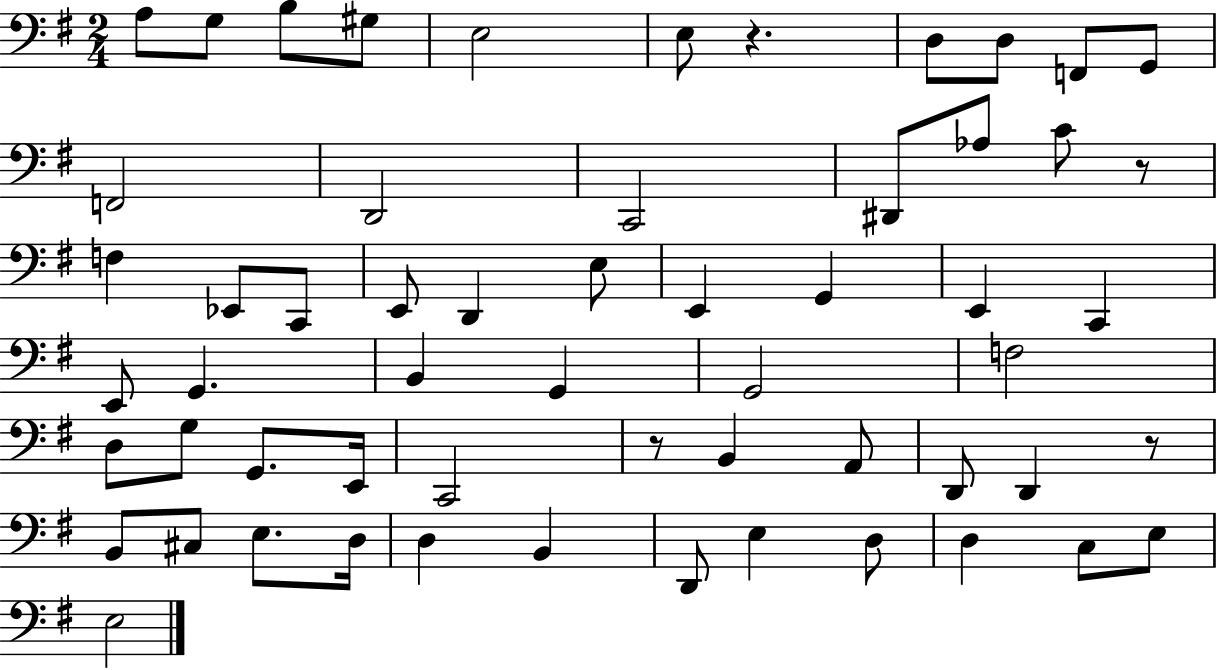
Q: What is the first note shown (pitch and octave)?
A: A3